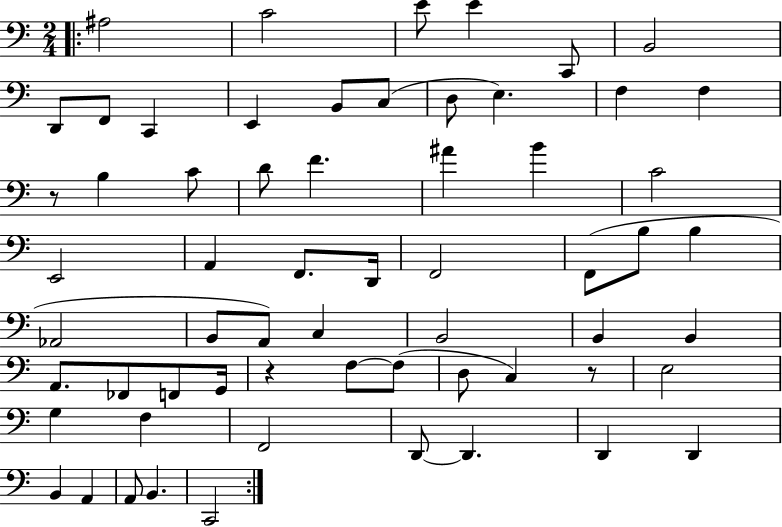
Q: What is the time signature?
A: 2/4